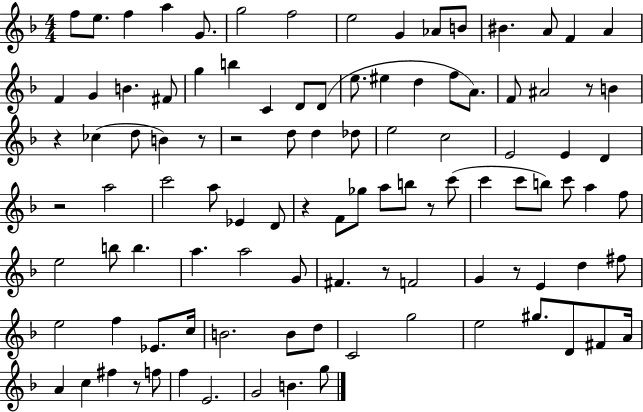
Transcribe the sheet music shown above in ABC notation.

X:1
T:
M:4/4
L:1/8
K:F
f e3/2 f2 a2 G3/2 | g4 f4 | e4 G2 _A =B | ^B3 A F2 A2 |
F2 G2 =B3 ^F | g2 =b2 C2 D (D | e3/2 ^e2 d2 f A3/2) | F ^A4 z =B2 |
z2 (_c2 d =B2) z | z4 d d2 _d | e4 c4 | E4 E2 D2 |
z4 a4 | c'4 a _E2 D | z2 F _g a =b z (c' | c'2 c' =b) c' a2 f |
e4 =b =b3 | a3 a4 G | ^F3 z =F4 | G2 z E2 d2 ^f |
e4 f2 _E3/2 c/2 | =B6 =B d | C4 g4 | e4 ^g3/2 D ^F A/2 |
A2 c2 ^f2 z =f | f2 E6 | G4 =B3 g |]